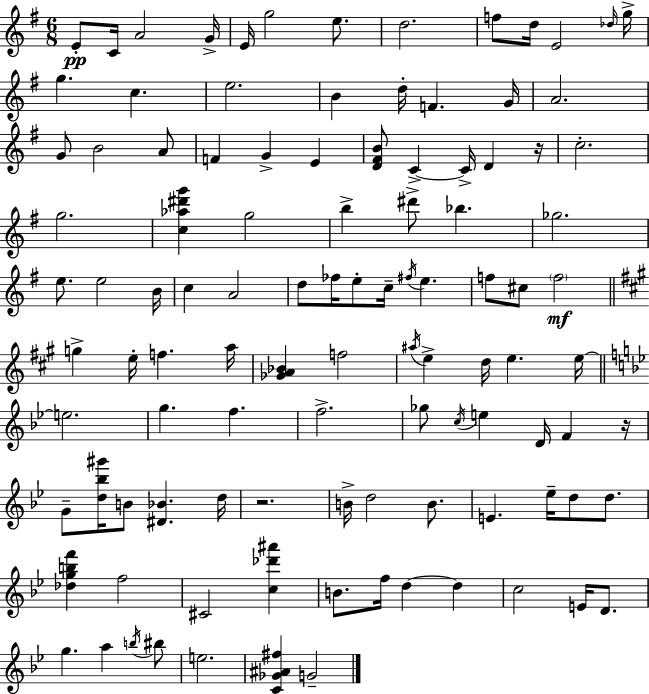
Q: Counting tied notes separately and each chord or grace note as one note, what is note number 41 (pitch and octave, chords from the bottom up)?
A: E5